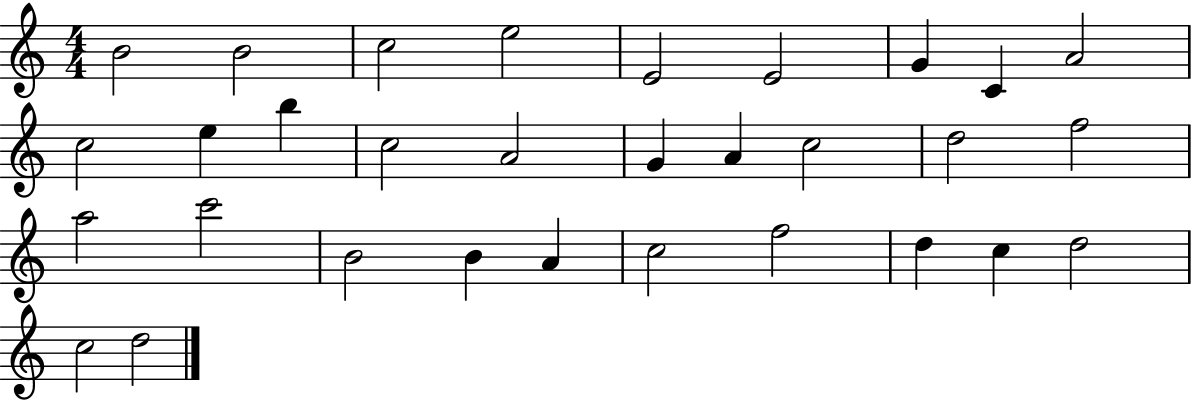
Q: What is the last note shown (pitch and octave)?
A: D5